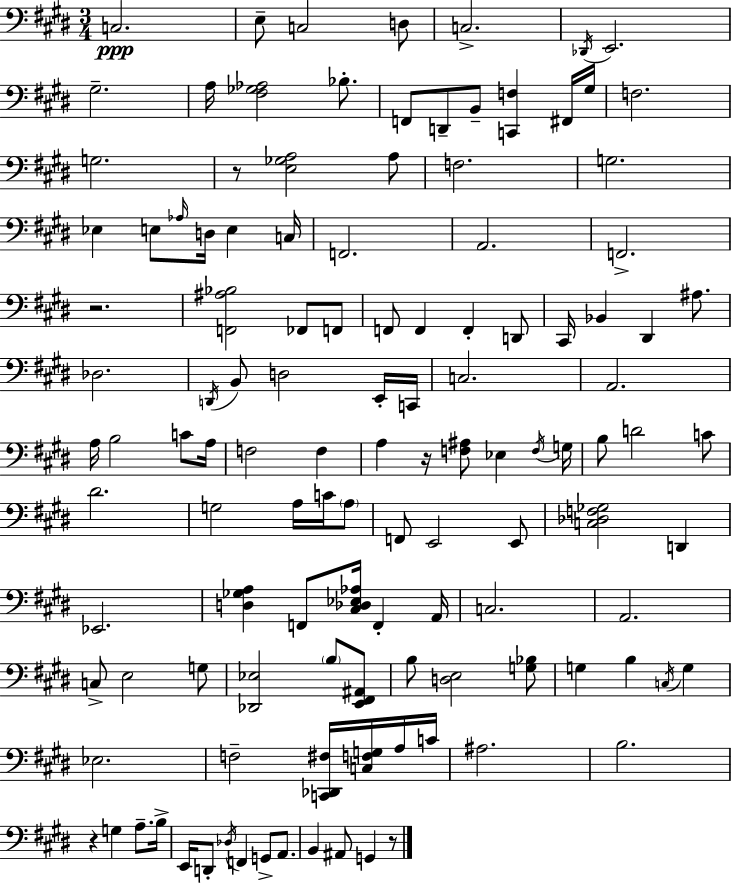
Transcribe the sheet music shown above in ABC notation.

X:1
T:
M:3/4
L:1/8
K:E clef=bass
!ppp!=C,6 | !tenuto!E, =C,4 =D, | !accent!=C,6 | {/_D,,/2} E,,6 |
!tenuto!G,6 | A,/2 [F,_G,_A,]4 ._B,3/2 | =F,, !tenuto!=D,, !tenuto!B,, [=C,,=F,]2 ^F,,/2 G,/2 | =F,6 |
=G,6 | z [E,_G,A,]4 A, | =F,6 | =G,6 |
_E,2 =E, {_A,/2} =D,/2 =E,2 =C,/2 | =F,,6 | A,,6 | !accent!=F,,6 |
z6 | [=F,,^A,_B,]4 _F,, =F,, | =F,, =F,,2 .=F,,2 =D,, | C,,/2 _B,,2 D,,2 ^A,3/2 |
_D,6 | {/=D,,/2} B,, =D,4 .E,,/2 =C,,/2 | =C,6 | A,,6 |
A,/2 B,4 =C A,/2 | =F,4 =F,2 | A,2 z/2 [=F,^A,] _E,2 {/=F,/2} =G,/2 | B, =D4 =C |
D6 | =G,4 A,/2 =C/2 A, | =F,, E,,4 E,, | [=C,_D,=F,_G,]4 =D,,2 |
_E,,6 | [=D,_G,A,]2 =F,, [C,_D,_E,_A,]/2 .=F,,2 =A,,/2 | =C,6 | A,,6 |
!accent!=C, E,4 =G, | [_D,,_E,]4 B, [=E,,F,,^A,,] | B, [=D,E,]4 [=G,_B,] | =G,2 B,2 {/=C,/2} =G,2 |
_E,6 | !tenuto!=F,4 [=C,,_D,,^F,]/2 [=C,=F,=G,]/2 A,/2 =C/2 | ^A,6 | B,6 |
z2 =G,2 !tenuto!A,3/2 !accent!B,/2 | E,,/2 .=D,, {/_D,/2} =F,,2 !accent!=G,, A,,3/2 | B,,2 ^A,, =G,,2 z |]